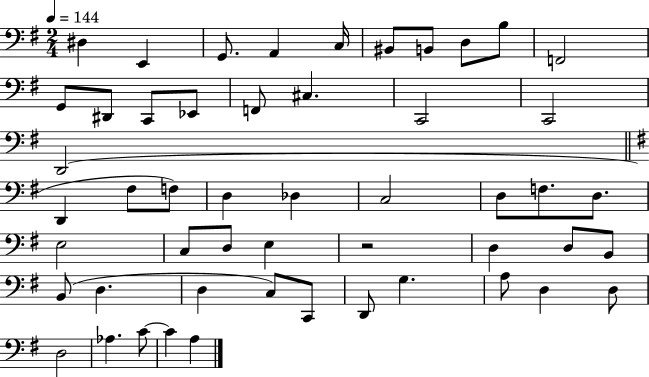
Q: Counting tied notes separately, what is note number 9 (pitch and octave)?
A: B3